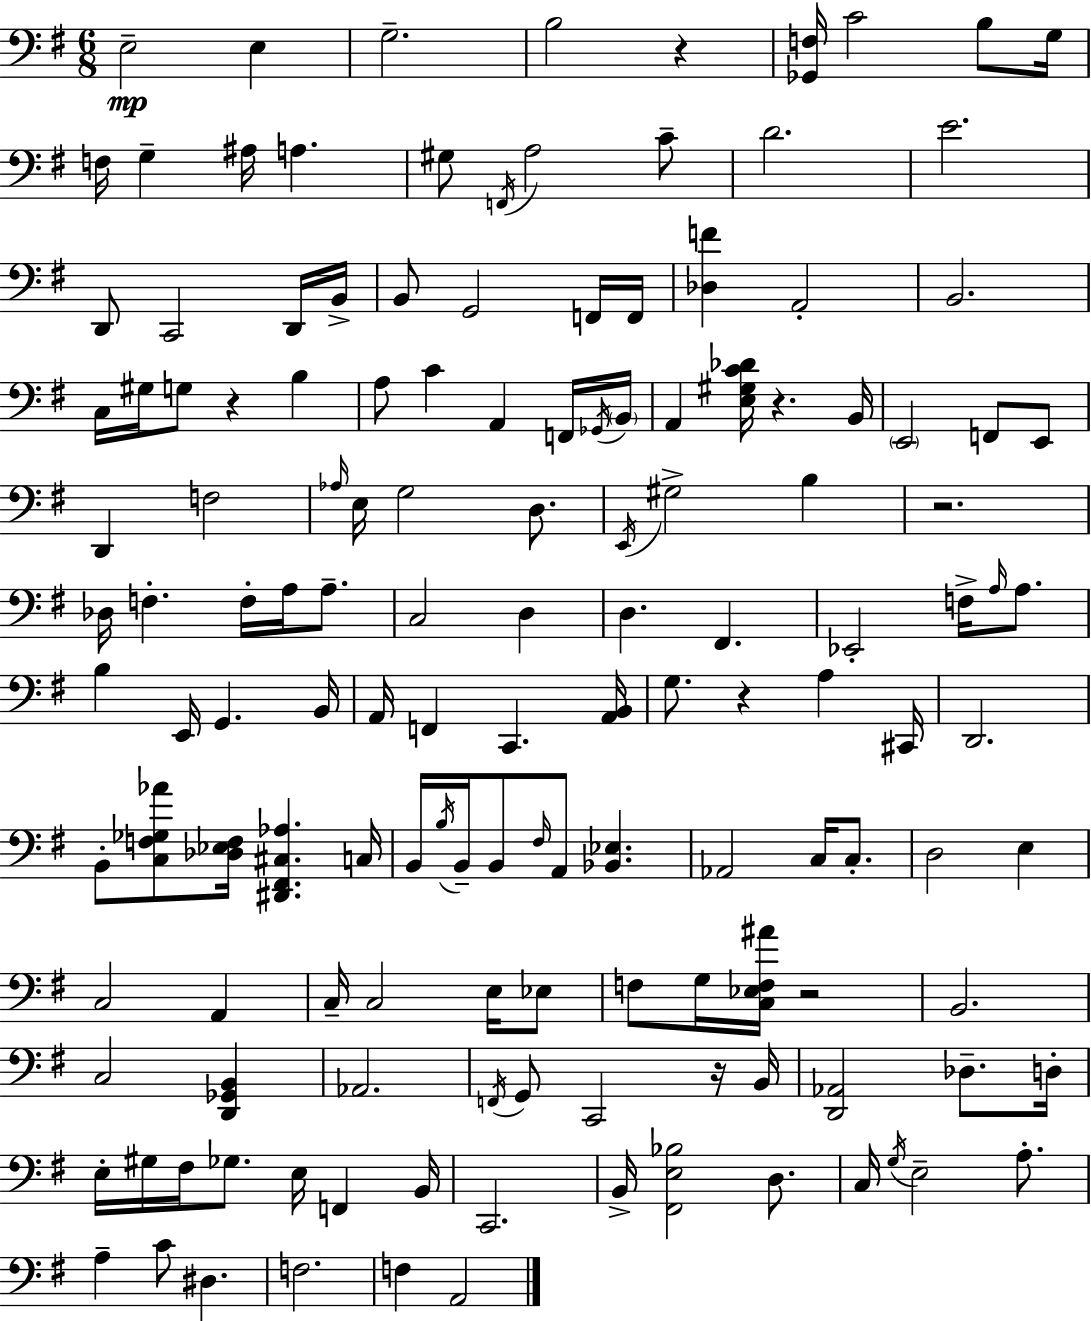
E3/h E3/q G3/h. B3/h R/q [Gb2,F3]/s C4/h B3/e G3/s F3/s G3/q A#3/s A3/q. G#3/e {F2/s} A3/h C4/e D4/h. E4/h. D2/e C2/h D2/s B2/s B2/e G2/h F2/s F2/s [Db3,F4]/q A2/h B2/h. C3/s G#3/s G3/e R/q B3/q A3/e C4/q A2/q F2/s {Gb2/s} B2/s A2/q [E3,G#3,C4,Db4]/s R/q. B2/s E2/h F2/e E2/e D2/q F3/h {Ab3/s} E3/s G3/h D3/e. {E2/s} G#3/h B3/q R/h. Db3/s F3/q. F3/s A3/s A3/e. C3/h D3/q D3/q. F#2/q. Eb2/h F3/s {A3/s} A3/e. B3/q E2/s G2/q. B2/s A2/s F2/q C2/q. [A2,B2]/s G3/e. R/q A3/q C#2/s D2/h. B2/e [C3,F3,Gb3,Ab4]/e [Db3,Eb3,F3]/s [D#2,F#2,C#3,Ab3]/q. C3/s B2/s {B3/s} B2/s B2/e {F#3/s} A2/e [Bb2,Eb3]/q. Ab2/h C3/s C3/e. D3/h E3/q C3/h A2/q C3/s C3/h E3/s Eb3/e F3/e G3/s [C3,Eb3,F3,A#4]/s R/h B2/h. C3/h [D2,Gb2,B2]/q Ab2/h. {F2/s} G2/e C2/h R/s B2/s [D2,Ab2]/h Db3/e. D3/s E3/s G#3/s F#3/s Gb3/e. E3/s F2/q B2/s C2/h. B2/s [F#2,E3,Bb3]/h D3/e. C3/s {G3/s} E3/h A3/e. A3/q C4/e D#3/q. F3/h. F3/q A2/h